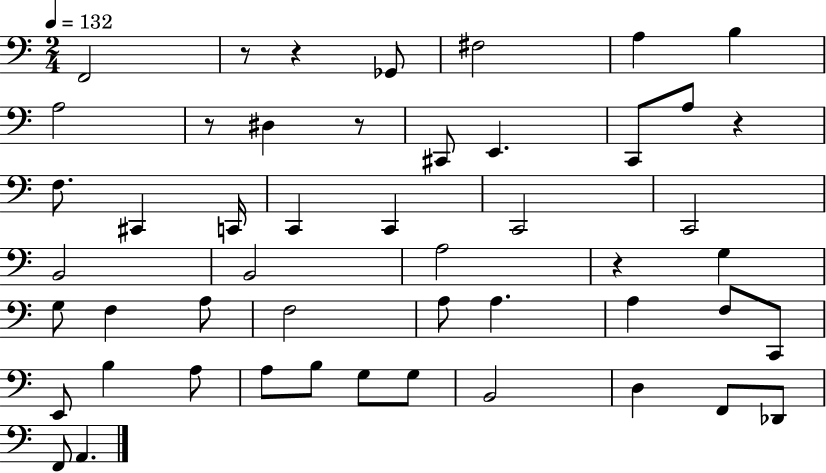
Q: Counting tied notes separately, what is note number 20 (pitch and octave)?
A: B2